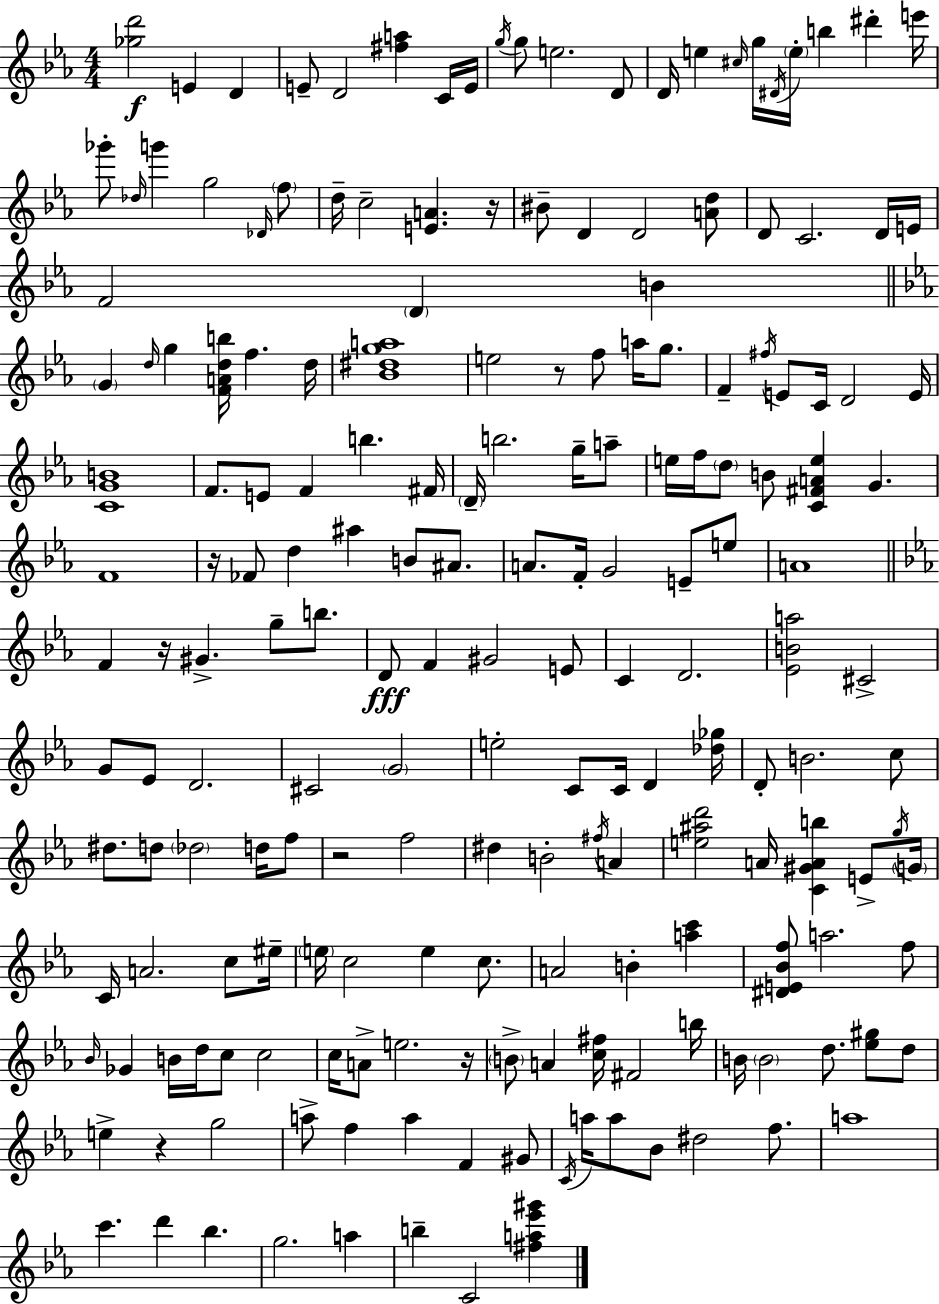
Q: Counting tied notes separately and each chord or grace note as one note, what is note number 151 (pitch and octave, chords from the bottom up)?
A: B4